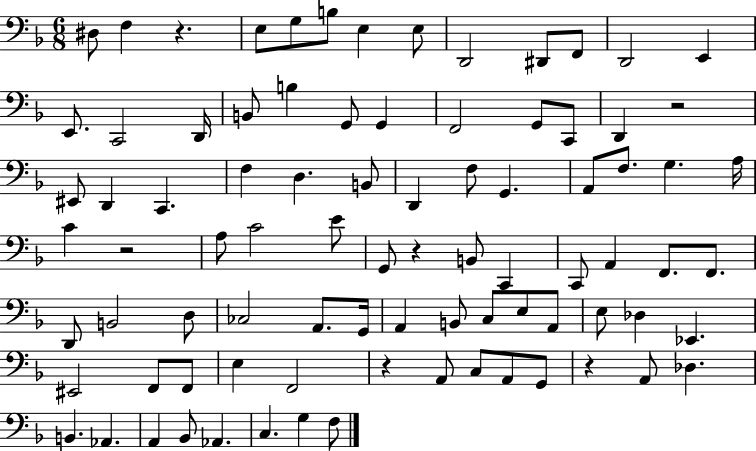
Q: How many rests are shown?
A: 6